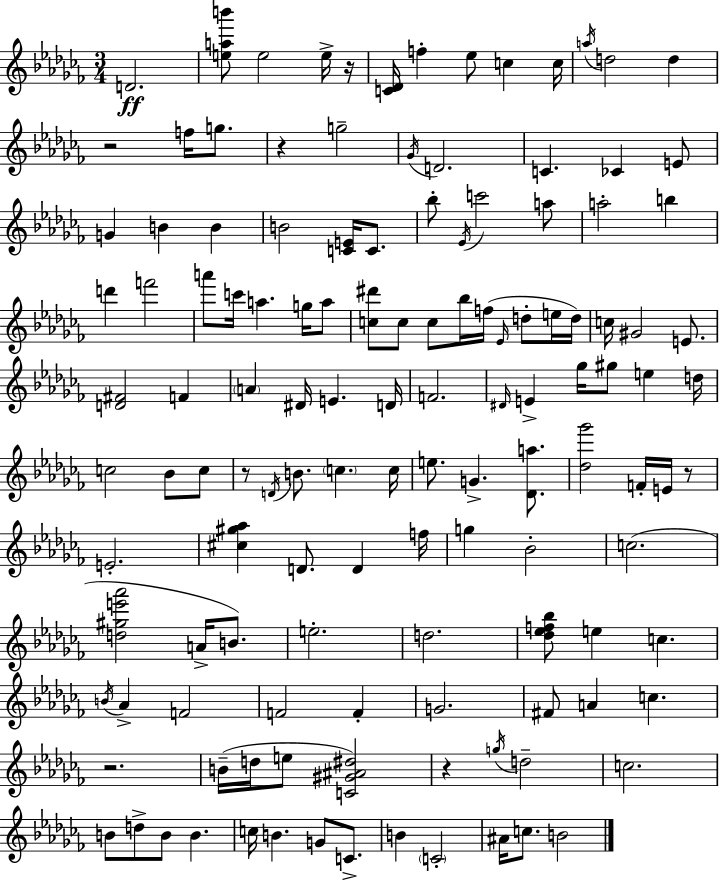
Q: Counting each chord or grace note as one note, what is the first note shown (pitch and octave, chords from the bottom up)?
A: D4